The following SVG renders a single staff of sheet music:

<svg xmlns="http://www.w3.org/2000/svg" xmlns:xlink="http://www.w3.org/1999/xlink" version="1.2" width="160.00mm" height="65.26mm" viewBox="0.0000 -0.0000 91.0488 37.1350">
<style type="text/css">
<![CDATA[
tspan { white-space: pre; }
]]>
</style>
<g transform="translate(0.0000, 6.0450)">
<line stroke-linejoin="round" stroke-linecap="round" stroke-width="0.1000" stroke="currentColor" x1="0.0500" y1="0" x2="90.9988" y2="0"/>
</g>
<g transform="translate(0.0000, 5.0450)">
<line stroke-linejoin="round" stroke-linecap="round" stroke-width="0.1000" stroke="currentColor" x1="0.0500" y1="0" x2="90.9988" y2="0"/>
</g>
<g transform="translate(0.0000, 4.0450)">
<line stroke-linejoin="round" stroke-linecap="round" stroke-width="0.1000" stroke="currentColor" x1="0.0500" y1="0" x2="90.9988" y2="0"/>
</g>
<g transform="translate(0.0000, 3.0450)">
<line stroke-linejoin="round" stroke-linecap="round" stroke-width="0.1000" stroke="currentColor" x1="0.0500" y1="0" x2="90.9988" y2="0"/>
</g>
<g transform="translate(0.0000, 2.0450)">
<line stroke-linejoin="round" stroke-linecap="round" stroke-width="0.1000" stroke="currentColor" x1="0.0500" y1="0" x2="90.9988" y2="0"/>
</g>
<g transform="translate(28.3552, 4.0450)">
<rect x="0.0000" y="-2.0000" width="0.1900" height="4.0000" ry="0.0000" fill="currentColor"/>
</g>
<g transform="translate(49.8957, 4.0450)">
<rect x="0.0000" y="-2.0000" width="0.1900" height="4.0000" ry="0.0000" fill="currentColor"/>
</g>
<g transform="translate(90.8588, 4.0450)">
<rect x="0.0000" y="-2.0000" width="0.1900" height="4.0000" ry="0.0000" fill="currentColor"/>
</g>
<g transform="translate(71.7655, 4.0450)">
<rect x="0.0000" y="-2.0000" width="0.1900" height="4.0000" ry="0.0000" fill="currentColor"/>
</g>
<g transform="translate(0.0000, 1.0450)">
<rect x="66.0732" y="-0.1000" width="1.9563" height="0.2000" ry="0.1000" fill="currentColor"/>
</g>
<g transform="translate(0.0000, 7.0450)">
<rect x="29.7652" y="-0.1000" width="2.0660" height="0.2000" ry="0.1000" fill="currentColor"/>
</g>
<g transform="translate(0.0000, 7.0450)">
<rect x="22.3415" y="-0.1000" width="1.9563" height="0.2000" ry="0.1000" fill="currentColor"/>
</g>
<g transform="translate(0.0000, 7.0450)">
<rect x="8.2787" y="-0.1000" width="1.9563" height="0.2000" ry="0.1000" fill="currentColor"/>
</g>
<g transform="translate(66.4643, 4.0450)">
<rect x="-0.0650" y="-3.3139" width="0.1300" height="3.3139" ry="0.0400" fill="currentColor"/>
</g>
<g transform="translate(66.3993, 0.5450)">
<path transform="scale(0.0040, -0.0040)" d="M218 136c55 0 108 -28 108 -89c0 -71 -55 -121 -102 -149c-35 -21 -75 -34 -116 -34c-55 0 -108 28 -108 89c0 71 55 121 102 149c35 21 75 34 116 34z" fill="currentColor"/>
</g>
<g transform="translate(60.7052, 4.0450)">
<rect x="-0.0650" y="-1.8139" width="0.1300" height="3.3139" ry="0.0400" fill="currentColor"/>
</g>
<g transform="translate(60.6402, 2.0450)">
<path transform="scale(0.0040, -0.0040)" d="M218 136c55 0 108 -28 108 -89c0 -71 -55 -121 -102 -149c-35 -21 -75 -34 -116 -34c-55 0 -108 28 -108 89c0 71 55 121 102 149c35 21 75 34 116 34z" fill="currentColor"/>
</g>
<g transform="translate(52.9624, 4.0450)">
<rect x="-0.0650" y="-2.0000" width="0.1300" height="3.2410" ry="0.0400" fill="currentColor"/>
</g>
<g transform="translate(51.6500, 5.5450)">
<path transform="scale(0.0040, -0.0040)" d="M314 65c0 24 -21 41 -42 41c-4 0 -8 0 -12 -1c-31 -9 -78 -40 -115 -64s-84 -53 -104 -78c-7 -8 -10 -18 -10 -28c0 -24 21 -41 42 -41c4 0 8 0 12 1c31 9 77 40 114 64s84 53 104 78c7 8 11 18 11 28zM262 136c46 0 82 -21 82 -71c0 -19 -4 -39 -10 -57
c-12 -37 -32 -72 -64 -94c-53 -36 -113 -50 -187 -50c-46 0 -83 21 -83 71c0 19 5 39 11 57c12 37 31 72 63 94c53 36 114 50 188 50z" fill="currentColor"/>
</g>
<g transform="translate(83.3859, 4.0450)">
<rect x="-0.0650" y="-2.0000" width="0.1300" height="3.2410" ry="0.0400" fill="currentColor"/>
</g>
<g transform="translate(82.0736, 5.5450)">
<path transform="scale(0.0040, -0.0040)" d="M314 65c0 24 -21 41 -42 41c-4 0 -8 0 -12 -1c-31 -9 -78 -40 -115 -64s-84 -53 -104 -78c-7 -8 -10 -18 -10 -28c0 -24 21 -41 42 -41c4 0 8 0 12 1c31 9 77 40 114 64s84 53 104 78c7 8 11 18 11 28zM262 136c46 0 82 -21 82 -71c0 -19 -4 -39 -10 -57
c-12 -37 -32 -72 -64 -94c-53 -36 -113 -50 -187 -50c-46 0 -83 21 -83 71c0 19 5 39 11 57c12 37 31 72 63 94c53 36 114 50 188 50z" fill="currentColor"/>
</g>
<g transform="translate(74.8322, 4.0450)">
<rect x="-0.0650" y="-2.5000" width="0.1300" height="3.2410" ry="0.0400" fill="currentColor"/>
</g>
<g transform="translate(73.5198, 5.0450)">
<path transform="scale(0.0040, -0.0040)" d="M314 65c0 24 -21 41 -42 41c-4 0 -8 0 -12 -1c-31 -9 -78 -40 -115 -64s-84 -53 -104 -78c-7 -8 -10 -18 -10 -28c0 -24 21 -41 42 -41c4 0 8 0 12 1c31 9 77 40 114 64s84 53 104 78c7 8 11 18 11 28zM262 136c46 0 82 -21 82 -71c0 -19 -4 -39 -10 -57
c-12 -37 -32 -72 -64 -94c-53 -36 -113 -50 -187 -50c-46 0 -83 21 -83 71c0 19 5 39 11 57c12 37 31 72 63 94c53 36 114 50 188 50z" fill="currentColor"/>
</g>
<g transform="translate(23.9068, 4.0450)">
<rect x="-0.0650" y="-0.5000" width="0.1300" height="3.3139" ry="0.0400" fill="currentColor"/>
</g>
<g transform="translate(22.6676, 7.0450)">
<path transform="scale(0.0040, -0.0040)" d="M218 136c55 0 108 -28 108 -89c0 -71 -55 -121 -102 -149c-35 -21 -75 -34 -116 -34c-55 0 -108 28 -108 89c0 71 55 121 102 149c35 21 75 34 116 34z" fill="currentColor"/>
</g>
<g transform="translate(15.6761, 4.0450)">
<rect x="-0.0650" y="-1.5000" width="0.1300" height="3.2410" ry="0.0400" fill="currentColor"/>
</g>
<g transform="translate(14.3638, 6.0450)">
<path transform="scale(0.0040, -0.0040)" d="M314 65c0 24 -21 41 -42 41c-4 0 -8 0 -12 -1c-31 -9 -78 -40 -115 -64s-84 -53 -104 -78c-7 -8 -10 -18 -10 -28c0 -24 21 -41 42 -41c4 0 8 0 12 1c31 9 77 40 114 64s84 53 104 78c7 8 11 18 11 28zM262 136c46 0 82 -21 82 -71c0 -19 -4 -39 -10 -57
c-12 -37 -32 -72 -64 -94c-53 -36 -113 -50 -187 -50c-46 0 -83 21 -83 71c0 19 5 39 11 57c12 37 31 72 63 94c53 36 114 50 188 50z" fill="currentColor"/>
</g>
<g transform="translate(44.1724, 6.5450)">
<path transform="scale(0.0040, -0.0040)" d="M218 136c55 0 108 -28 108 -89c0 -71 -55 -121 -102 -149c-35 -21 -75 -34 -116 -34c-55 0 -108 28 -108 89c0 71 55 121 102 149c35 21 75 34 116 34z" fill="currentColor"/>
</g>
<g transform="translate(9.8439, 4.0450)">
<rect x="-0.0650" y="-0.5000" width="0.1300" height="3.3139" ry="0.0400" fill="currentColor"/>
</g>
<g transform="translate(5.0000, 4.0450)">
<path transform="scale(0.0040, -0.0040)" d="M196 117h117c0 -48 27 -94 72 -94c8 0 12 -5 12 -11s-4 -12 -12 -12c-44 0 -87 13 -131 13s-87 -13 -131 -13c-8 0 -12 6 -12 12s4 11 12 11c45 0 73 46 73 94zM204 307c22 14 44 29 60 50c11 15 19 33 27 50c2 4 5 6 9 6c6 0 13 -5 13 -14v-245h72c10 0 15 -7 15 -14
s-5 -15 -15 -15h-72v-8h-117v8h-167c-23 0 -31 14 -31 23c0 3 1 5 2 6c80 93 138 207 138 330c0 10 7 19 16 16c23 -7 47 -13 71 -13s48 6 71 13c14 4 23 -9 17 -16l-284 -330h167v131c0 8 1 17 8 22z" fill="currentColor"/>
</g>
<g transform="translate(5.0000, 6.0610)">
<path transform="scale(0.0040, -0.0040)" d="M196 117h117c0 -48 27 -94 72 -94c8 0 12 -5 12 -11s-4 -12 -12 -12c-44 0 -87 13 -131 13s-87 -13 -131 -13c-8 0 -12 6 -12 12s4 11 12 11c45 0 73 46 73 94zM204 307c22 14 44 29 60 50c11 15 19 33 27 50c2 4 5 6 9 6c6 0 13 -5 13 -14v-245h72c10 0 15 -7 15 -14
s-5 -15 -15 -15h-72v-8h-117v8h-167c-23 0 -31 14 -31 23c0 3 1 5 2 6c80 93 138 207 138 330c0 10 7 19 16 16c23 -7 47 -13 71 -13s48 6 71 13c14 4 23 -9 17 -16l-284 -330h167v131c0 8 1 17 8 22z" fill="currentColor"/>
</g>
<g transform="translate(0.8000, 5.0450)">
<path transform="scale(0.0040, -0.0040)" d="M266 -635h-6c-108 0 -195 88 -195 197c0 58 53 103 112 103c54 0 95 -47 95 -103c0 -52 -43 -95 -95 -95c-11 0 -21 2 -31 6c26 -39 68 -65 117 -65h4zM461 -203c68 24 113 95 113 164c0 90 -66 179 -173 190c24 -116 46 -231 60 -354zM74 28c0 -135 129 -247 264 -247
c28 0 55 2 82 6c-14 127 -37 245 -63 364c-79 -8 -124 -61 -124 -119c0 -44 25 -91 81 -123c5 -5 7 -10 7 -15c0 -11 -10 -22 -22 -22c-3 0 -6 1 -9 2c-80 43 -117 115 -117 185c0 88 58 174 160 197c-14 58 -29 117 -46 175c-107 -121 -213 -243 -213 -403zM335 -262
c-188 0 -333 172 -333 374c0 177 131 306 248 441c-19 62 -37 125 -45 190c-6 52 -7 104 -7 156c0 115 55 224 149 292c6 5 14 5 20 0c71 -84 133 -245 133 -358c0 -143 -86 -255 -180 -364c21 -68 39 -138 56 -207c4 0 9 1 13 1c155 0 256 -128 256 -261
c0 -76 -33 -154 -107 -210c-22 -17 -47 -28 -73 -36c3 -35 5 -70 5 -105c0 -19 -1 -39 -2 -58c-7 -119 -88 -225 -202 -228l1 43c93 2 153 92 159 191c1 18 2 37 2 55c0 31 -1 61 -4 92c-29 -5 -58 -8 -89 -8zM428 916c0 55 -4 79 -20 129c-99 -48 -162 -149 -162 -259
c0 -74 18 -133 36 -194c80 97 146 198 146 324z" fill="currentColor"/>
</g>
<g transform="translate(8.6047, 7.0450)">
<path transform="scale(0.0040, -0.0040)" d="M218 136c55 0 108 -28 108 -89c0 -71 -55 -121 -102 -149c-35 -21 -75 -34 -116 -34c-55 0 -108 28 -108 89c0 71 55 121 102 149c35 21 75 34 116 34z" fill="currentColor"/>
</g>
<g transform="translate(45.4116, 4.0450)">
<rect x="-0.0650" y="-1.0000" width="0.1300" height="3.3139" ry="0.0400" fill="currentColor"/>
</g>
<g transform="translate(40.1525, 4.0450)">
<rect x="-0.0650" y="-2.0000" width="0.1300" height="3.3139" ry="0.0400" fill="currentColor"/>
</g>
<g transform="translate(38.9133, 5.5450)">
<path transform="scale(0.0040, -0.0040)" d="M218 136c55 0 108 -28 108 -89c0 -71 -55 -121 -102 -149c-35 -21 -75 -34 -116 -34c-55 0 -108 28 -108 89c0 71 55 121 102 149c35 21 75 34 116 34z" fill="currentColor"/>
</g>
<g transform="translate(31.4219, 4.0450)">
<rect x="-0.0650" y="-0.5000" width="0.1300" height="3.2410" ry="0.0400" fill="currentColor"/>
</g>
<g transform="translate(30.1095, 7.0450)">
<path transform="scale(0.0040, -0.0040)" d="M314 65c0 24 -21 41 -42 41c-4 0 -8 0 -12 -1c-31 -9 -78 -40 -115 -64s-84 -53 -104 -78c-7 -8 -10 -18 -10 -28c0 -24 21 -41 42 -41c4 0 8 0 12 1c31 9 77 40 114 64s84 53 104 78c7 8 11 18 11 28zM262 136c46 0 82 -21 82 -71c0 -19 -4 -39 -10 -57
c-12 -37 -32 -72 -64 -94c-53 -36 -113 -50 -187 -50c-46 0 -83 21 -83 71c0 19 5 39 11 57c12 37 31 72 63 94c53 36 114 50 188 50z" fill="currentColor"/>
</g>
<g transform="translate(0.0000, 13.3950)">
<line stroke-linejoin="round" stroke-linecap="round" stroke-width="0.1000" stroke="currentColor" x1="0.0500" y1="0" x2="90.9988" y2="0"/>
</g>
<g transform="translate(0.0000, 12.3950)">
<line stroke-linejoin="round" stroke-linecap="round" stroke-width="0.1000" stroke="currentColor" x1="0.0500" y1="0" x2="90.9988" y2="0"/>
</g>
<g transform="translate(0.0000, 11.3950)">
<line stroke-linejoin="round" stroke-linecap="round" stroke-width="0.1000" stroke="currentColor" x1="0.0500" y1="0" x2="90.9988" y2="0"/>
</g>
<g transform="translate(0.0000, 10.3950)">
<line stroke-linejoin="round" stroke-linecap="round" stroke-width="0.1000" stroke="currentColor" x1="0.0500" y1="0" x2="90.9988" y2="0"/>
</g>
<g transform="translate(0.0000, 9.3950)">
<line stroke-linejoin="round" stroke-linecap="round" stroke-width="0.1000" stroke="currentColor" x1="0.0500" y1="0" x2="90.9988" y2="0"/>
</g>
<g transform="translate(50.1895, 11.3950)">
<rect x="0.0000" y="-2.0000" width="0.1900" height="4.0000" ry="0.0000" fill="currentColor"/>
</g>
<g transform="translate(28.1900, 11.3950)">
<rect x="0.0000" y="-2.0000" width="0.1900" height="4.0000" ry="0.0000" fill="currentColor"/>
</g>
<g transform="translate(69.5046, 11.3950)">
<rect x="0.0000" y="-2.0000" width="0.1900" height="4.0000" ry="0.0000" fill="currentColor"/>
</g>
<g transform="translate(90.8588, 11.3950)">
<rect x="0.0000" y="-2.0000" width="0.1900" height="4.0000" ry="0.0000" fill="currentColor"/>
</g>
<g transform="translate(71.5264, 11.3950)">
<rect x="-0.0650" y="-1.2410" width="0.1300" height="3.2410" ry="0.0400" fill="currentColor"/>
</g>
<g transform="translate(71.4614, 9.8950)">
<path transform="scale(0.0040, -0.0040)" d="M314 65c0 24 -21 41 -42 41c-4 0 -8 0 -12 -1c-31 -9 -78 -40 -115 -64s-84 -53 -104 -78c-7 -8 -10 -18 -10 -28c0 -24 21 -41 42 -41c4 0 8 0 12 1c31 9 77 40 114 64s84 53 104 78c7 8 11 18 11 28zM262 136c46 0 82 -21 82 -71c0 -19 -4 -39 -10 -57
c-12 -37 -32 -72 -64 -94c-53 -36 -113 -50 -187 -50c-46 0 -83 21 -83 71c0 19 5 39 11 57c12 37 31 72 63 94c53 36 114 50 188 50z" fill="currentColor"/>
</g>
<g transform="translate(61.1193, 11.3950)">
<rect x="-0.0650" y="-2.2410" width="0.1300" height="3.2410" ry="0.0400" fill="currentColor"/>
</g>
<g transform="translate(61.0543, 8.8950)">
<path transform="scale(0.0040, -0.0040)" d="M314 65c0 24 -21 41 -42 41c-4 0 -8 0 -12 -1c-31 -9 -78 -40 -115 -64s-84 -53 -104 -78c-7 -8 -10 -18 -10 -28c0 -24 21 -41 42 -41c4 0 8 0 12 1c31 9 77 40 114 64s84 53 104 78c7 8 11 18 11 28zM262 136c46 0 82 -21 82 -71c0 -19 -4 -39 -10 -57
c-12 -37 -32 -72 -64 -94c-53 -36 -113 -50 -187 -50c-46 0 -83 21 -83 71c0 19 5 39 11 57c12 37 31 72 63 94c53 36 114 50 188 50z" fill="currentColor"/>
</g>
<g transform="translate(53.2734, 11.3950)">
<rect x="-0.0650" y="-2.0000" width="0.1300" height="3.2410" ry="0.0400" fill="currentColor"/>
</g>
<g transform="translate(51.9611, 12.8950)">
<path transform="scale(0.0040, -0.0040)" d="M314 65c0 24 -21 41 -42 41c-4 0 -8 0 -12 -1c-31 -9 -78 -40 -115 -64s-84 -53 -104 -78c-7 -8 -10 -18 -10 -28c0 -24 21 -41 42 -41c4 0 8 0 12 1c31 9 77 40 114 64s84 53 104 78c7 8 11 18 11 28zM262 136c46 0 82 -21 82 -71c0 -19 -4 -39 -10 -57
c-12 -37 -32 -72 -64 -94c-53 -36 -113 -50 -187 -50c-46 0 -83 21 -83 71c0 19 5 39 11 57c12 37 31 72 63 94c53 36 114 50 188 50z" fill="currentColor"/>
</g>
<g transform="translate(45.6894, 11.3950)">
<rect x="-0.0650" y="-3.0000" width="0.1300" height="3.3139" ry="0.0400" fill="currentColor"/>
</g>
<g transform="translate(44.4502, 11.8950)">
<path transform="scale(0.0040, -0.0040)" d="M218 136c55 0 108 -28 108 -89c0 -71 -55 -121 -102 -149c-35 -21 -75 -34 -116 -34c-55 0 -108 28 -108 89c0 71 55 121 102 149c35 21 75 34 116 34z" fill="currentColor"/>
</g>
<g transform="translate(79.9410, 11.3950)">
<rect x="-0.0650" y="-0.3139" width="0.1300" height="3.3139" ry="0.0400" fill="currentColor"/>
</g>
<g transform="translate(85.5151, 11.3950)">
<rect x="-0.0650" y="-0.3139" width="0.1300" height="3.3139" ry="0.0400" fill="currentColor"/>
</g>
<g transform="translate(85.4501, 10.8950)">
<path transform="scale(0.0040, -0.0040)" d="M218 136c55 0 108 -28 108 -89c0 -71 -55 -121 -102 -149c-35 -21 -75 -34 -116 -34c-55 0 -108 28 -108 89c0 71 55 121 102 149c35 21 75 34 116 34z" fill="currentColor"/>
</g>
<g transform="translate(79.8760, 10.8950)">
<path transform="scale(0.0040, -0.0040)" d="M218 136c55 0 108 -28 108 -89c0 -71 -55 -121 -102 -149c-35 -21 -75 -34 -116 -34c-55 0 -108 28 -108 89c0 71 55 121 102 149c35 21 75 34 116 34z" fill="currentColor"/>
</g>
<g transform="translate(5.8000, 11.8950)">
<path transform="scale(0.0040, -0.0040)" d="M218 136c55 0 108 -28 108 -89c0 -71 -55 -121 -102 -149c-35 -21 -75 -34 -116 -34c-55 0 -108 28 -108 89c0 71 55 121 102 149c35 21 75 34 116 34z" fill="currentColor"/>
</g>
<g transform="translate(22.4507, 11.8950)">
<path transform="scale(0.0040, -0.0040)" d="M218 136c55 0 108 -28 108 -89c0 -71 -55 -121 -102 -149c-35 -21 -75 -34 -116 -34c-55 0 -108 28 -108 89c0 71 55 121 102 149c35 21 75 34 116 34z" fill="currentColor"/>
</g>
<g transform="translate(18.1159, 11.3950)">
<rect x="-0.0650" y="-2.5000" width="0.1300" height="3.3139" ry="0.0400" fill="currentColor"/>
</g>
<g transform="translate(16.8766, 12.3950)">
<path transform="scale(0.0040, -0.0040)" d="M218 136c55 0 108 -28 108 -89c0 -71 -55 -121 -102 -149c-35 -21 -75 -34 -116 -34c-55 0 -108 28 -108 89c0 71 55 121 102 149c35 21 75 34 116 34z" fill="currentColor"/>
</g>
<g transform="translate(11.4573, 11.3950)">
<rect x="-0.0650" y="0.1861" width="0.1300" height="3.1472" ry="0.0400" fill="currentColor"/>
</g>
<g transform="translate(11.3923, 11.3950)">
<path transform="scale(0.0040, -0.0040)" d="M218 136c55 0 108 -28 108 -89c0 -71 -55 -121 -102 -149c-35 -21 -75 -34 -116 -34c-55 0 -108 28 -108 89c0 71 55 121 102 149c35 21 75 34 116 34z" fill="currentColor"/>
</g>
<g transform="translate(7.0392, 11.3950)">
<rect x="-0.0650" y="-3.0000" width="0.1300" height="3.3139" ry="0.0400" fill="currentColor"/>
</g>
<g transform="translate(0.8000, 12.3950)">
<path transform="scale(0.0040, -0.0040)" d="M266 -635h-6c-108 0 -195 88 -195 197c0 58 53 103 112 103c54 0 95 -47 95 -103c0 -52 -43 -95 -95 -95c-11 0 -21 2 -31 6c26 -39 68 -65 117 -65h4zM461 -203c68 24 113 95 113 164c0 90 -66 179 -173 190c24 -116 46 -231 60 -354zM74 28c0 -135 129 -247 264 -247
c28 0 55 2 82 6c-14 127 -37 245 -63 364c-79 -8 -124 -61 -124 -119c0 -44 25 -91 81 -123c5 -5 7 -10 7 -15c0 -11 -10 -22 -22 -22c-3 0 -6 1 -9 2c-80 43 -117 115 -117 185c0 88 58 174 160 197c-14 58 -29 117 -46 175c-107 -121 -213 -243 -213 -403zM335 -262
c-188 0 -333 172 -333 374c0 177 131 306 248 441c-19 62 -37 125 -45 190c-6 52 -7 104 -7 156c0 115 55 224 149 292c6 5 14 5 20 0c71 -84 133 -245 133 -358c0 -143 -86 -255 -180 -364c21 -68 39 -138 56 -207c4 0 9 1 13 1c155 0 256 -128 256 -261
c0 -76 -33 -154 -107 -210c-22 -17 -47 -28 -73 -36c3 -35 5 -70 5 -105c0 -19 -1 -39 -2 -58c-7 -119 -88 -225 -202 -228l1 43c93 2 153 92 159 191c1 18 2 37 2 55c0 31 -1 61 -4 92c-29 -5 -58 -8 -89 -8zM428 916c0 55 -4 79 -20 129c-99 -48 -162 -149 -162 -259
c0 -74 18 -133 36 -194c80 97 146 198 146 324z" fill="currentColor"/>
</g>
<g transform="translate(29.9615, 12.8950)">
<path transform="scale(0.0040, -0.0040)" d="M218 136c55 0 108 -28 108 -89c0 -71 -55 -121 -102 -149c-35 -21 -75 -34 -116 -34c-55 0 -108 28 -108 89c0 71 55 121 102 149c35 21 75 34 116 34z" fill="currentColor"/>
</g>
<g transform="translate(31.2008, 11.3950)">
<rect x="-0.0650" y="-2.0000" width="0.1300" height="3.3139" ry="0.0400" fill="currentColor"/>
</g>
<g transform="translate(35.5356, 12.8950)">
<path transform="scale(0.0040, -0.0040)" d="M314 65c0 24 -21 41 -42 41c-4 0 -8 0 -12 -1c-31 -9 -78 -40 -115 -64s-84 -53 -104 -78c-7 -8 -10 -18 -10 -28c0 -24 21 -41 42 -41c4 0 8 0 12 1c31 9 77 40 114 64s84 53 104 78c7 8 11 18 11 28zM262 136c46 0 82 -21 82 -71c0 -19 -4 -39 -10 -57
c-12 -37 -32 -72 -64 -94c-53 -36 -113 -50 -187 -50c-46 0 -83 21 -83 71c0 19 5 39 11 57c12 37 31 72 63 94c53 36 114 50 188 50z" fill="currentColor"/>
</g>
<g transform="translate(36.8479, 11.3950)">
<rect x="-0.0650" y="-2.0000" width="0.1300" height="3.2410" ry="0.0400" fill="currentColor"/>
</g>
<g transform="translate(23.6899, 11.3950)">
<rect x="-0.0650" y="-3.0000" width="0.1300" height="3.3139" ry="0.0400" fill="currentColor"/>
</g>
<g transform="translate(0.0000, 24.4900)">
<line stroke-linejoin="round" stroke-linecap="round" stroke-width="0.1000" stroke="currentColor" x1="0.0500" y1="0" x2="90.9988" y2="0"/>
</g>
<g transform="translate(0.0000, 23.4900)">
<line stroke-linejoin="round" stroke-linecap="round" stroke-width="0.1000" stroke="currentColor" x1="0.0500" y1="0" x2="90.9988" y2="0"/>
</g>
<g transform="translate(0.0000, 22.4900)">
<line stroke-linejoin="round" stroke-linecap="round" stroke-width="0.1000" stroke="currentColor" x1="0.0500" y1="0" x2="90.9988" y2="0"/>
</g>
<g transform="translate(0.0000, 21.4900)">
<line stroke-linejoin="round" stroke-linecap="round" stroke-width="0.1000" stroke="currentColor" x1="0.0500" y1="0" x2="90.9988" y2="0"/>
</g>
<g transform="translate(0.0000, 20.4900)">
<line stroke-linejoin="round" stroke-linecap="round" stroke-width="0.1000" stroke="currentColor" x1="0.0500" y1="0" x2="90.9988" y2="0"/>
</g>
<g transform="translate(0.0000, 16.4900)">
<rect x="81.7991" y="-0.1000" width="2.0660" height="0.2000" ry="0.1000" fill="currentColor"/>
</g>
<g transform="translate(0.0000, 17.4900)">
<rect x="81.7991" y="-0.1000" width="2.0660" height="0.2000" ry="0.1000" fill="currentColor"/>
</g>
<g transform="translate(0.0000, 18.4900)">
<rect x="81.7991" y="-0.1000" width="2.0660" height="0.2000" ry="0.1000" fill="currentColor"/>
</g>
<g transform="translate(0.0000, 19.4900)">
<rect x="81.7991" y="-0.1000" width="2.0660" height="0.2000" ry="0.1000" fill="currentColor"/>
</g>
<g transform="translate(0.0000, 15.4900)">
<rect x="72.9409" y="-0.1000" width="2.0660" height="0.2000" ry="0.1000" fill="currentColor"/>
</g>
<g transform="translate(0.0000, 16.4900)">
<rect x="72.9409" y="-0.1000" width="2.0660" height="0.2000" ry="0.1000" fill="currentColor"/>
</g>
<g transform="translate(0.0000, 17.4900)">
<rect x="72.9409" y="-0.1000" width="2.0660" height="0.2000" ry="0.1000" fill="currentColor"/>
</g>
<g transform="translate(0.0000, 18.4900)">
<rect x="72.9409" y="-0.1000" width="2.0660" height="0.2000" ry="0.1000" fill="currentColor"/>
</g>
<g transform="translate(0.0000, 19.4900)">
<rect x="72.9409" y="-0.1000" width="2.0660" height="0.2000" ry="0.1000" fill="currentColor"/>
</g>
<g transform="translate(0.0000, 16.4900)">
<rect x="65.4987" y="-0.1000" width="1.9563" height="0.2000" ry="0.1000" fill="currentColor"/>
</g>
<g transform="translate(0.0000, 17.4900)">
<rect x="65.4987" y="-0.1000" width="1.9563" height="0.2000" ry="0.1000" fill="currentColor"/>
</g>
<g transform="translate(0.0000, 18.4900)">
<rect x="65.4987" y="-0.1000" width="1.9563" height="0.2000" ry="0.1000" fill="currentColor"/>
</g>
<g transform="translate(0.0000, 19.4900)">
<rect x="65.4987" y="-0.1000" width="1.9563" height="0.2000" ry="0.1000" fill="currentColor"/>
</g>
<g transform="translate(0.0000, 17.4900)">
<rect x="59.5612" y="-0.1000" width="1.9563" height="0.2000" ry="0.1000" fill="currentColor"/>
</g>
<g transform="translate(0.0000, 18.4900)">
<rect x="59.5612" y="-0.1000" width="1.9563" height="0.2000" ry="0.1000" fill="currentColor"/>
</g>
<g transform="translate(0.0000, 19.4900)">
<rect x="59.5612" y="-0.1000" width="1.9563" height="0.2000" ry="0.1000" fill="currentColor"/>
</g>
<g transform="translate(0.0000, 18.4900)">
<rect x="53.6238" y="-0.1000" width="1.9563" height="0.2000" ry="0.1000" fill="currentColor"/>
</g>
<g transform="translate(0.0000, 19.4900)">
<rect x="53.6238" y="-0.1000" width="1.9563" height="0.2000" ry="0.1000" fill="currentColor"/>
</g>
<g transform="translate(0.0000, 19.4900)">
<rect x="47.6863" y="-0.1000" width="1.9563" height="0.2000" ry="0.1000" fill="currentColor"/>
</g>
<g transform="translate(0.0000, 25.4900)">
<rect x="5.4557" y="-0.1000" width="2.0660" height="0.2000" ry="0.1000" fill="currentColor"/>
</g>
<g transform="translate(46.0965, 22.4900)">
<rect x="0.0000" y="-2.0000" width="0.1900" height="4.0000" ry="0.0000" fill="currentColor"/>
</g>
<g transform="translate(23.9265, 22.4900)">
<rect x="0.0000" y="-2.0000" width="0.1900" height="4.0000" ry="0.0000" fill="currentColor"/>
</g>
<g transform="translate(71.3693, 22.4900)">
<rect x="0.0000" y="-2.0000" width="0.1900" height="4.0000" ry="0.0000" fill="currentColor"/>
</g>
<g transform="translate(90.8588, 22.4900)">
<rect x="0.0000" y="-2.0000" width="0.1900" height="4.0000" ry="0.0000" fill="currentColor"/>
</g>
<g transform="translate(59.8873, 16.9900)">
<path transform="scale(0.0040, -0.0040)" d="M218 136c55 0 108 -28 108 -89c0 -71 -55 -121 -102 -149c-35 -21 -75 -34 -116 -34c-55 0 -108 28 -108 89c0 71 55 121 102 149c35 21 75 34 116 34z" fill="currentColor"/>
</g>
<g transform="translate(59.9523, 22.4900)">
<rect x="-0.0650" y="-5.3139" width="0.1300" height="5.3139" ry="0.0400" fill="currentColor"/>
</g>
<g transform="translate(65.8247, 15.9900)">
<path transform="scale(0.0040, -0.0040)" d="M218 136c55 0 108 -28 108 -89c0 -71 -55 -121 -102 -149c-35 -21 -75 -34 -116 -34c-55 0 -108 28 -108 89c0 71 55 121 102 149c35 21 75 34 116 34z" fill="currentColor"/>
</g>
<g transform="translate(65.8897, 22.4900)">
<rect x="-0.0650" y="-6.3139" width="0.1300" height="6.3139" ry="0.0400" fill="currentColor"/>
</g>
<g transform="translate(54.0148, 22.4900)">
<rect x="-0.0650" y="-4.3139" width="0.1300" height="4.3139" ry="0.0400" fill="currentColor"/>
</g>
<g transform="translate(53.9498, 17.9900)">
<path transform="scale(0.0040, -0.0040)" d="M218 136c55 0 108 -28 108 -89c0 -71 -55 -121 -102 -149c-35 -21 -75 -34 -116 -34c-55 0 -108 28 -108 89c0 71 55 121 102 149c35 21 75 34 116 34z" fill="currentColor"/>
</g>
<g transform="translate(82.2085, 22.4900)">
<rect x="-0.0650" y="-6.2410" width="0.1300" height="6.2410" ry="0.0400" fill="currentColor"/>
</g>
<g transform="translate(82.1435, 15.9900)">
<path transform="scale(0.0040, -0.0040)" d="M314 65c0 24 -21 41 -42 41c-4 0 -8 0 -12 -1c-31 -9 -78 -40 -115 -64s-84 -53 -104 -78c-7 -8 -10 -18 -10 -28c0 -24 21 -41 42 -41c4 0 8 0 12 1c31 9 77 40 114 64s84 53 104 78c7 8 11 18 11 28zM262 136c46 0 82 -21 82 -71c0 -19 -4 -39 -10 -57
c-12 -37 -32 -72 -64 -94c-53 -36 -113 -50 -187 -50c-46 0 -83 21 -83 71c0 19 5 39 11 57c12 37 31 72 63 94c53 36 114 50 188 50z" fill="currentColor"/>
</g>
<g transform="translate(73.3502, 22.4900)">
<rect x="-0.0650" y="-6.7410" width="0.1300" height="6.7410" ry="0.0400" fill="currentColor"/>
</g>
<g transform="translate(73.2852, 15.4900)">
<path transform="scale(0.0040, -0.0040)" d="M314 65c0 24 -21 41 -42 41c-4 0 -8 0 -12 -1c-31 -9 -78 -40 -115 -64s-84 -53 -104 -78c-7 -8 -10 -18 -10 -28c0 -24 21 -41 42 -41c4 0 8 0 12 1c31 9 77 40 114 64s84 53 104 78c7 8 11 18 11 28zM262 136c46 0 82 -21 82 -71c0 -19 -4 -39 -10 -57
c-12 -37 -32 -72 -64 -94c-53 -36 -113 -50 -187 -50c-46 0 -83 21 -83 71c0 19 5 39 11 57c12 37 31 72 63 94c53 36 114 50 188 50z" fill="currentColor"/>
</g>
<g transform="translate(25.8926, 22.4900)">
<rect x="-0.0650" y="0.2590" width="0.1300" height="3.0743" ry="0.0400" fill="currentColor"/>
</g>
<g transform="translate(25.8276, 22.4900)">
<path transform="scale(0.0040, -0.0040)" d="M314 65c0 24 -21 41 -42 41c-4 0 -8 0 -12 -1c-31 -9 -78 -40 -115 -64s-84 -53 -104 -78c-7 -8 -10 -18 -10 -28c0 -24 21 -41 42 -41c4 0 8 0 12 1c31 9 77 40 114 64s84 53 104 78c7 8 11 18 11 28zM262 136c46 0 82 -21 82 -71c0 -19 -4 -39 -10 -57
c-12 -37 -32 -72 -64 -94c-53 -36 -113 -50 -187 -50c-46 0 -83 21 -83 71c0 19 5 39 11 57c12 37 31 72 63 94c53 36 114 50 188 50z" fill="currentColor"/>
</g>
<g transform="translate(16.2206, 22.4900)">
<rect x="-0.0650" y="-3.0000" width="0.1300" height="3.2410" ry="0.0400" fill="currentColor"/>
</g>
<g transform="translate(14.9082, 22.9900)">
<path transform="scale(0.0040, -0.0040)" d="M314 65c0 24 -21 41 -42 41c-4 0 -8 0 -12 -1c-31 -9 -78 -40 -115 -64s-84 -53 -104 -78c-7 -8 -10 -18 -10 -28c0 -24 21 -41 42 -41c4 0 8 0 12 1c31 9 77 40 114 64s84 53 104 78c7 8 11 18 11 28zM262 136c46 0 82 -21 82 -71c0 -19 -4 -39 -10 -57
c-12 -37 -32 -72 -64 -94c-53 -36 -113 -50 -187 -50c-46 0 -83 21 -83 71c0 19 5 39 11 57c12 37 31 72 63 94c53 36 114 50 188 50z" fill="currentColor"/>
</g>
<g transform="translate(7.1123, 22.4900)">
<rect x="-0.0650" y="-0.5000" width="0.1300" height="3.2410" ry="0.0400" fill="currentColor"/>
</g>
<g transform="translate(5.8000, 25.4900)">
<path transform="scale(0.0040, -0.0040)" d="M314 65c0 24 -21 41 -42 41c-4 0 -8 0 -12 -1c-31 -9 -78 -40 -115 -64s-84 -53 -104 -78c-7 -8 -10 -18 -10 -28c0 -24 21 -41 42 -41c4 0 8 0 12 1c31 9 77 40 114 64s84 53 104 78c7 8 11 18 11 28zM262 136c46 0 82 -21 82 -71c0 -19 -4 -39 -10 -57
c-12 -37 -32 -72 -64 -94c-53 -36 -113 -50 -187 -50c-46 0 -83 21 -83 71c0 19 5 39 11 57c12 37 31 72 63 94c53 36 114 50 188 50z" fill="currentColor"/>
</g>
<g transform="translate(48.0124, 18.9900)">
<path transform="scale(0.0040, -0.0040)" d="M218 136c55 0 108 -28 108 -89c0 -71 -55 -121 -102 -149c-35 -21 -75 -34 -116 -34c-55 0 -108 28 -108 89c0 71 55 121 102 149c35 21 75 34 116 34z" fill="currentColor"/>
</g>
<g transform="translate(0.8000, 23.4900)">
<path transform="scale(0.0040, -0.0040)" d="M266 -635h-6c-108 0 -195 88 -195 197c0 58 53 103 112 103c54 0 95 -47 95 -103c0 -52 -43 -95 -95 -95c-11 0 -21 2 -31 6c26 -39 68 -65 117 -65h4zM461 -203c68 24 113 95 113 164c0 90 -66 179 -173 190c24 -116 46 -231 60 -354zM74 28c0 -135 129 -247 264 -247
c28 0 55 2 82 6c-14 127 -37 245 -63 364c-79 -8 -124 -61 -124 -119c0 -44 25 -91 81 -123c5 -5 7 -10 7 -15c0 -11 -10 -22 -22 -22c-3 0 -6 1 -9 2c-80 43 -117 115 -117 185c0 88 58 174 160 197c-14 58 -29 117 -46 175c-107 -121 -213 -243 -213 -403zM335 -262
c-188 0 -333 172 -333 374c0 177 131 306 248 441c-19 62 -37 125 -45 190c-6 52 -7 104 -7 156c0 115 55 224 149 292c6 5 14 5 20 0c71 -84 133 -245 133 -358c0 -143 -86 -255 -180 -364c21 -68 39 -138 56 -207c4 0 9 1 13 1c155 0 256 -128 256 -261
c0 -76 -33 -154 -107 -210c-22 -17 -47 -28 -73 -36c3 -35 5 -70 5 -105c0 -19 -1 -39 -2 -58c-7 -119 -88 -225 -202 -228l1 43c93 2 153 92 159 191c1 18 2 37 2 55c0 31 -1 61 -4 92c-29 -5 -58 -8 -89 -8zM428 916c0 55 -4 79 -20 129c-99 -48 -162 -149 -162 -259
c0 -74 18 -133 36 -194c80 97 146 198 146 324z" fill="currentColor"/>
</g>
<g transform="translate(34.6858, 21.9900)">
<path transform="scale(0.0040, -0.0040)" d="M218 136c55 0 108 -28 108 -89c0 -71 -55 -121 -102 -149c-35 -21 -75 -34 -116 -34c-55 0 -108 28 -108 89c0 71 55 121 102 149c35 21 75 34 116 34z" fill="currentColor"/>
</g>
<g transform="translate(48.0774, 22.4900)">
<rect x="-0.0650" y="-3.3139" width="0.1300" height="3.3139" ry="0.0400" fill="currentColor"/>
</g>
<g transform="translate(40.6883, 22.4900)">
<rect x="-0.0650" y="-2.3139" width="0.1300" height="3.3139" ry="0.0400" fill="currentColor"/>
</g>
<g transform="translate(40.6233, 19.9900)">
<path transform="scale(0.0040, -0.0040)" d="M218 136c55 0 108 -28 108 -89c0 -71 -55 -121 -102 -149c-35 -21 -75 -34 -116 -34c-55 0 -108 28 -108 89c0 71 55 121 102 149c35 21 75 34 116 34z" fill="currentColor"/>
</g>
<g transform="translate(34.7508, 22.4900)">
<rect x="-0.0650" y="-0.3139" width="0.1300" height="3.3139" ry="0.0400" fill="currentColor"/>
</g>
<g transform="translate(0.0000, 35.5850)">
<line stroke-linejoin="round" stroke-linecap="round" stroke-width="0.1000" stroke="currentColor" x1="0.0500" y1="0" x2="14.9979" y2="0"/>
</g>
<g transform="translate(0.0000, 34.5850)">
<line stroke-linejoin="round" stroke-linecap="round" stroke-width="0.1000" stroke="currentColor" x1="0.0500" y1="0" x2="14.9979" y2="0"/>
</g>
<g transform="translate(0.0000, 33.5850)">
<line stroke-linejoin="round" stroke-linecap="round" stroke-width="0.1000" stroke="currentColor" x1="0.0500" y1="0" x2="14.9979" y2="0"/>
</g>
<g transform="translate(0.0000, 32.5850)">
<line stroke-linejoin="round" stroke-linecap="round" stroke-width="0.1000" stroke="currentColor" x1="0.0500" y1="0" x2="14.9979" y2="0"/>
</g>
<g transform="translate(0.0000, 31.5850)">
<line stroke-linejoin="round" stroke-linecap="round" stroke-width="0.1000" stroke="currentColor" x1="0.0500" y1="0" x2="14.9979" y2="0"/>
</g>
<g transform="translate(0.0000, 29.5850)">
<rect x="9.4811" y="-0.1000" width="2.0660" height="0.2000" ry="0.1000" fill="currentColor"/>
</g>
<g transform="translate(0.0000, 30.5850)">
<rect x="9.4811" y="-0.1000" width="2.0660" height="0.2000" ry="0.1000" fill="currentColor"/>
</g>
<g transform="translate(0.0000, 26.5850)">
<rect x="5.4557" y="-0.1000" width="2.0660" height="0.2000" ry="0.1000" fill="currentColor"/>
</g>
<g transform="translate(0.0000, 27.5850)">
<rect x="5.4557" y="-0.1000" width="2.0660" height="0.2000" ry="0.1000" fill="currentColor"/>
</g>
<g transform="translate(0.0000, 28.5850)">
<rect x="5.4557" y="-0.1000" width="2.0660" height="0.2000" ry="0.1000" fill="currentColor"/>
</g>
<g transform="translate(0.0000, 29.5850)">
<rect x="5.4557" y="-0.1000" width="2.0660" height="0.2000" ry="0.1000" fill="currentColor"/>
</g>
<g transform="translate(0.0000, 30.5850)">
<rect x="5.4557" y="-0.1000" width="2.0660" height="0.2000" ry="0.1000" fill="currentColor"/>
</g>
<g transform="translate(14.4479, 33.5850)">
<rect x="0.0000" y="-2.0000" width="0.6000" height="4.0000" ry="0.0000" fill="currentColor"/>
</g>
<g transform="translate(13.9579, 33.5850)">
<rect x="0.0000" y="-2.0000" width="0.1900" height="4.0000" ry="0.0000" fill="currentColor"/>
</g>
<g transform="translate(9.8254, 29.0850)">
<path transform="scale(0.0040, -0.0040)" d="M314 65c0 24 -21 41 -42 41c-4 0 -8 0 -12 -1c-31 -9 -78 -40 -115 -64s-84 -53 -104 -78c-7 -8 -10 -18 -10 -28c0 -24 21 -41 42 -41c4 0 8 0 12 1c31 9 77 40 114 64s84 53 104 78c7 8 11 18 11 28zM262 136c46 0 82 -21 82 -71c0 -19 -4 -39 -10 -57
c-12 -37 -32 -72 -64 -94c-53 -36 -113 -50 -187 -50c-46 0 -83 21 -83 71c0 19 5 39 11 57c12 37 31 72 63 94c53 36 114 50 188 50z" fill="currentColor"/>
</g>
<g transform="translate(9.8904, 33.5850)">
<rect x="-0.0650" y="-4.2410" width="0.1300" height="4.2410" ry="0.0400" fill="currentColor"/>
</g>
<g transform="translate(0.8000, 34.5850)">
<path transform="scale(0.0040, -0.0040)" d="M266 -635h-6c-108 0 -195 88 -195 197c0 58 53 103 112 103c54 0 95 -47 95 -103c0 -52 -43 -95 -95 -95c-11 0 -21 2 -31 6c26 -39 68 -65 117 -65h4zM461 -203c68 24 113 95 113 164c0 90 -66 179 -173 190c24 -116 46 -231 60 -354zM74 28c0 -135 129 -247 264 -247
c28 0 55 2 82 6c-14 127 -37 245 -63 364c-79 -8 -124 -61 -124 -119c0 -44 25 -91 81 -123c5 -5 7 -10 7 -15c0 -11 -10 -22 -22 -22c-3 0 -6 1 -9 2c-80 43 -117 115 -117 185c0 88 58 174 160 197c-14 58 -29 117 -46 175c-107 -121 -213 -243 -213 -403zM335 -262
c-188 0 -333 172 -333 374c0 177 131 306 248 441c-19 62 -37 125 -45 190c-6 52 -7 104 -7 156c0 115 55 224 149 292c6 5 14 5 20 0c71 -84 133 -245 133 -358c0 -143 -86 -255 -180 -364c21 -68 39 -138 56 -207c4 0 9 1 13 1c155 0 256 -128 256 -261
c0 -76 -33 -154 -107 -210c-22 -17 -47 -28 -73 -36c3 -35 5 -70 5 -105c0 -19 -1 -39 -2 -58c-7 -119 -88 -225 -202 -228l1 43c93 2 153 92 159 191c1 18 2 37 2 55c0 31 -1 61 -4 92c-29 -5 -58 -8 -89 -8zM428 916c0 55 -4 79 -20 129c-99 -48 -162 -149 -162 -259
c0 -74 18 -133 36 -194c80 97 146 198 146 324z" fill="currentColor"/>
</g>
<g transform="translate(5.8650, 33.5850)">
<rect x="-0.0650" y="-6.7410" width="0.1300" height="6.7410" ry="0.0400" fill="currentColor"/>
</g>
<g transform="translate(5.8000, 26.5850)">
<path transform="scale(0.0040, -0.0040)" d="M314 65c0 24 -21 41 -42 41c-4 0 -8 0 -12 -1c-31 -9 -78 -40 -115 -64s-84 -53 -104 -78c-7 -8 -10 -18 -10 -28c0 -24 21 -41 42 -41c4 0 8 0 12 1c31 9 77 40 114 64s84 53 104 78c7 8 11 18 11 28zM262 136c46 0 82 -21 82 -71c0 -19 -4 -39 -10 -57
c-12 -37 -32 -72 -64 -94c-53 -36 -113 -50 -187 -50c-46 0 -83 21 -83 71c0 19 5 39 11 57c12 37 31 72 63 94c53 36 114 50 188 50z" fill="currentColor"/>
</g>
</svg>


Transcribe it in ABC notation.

X:1
T:
M:4/4
L:1/8
K:C
C2 E4 C2 | C4 F2 D2 | F4 f2 b2 | G4 F4 |
A2 B2 G2 A2 | F2 F4 A2 | F4 g4 | e4 c2 c2 |
C4 A4 | B4 c2 g2 | b2 d'2 f'2 a'2 | b'4 a'4 |
b'4 d'4 |]